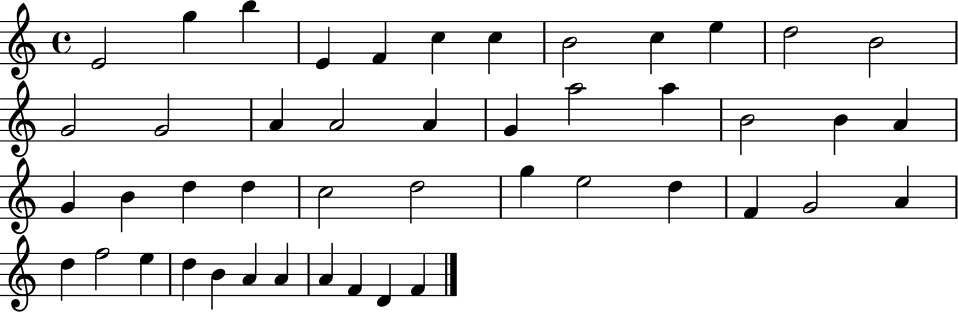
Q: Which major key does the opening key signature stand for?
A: C major